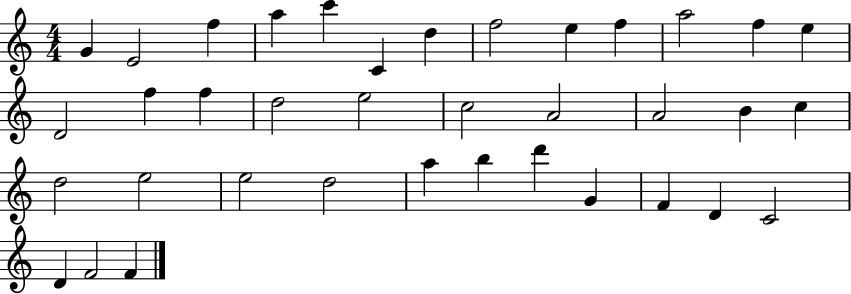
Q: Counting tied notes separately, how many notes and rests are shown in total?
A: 37